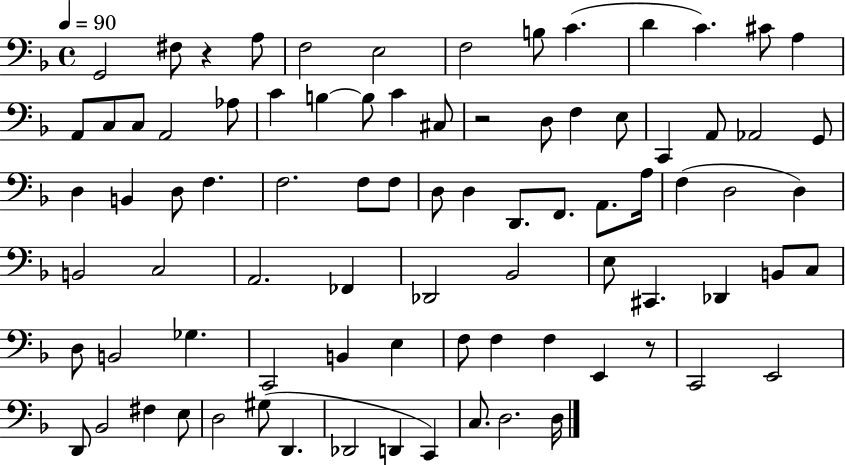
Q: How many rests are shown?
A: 3